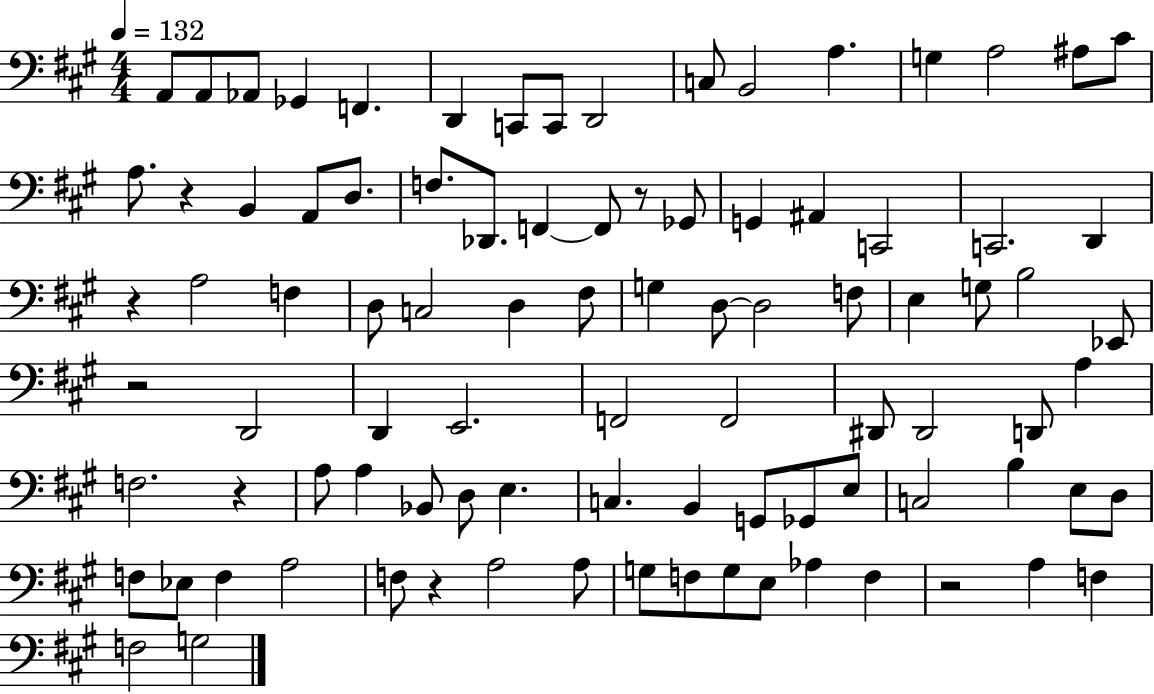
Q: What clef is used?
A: bass